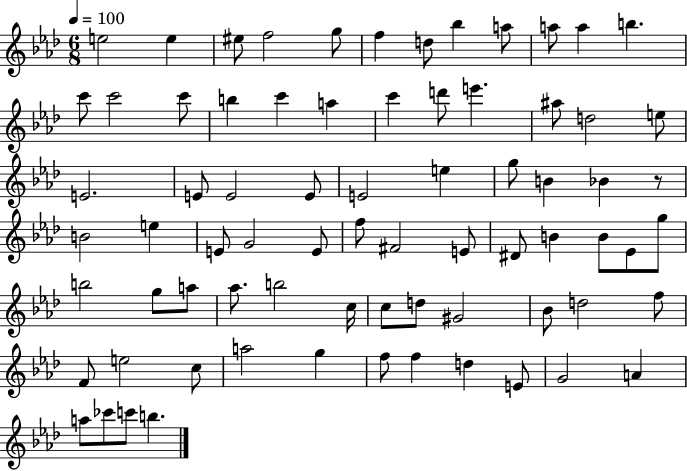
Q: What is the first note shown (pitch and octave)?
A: E5